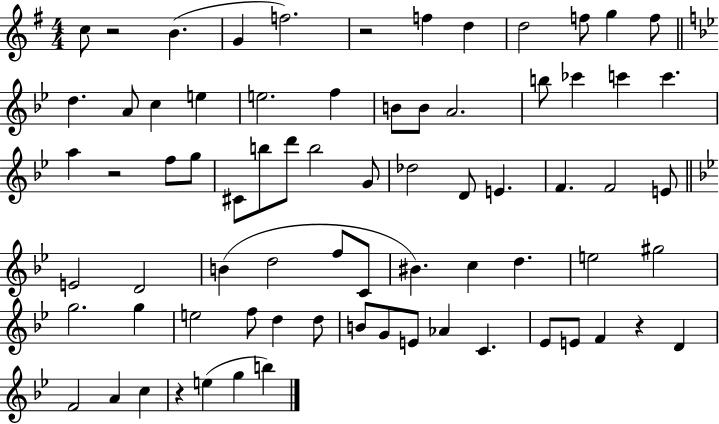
{
  \clef treble
  \numericTimeSignature
  \time 4/4
  \key g \major
  c''8 r2 b'4.( | g'4 f''2.) | r2 f''4 d''4 | d''2 f''8 g''4 f''8 | \break \bar "||" \break \key bes \major d''4. a'8 c''4 e''4 | e''2. f''4 | b'8 b'8 a'2. | b''8 ces'''4 c'''4 c'''4. | \break a''4 r2 f''8 g''8 | cis'8 b''8 d'''8 b''2 g'8 | des''2 d'8 e'4. | f'4. f'2 e'8 | \break \bar "||" \break \key g \minor e'2 d'2 | b'4( d''2 f''8 c'8 | bis'4.) c''4 d''4. | e''2 gis''2 | \break g''2. g''4 | e''2 f''8 d''4 d''8 | b'8 g'8 e'8 aes'4 c'4. | ees'8 e'8 f'4 r4 d'4 | \break f'2 a'4 c''4 | r4 e''4( g''4 b''4) | \bar "|."
}